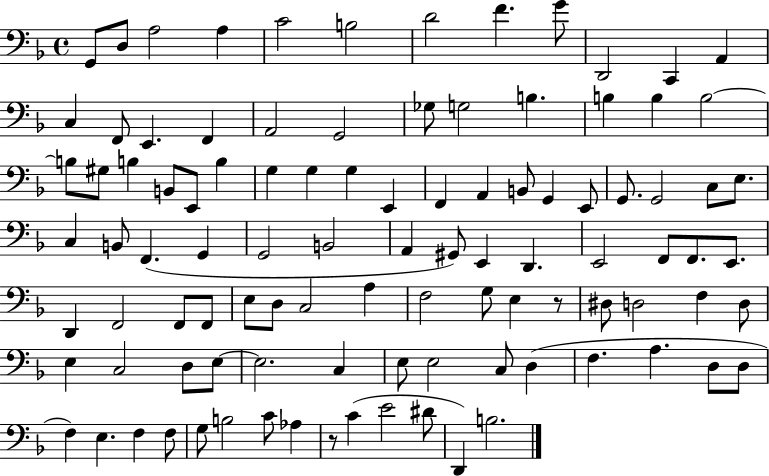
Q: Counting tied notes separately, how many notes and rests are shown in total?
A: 101